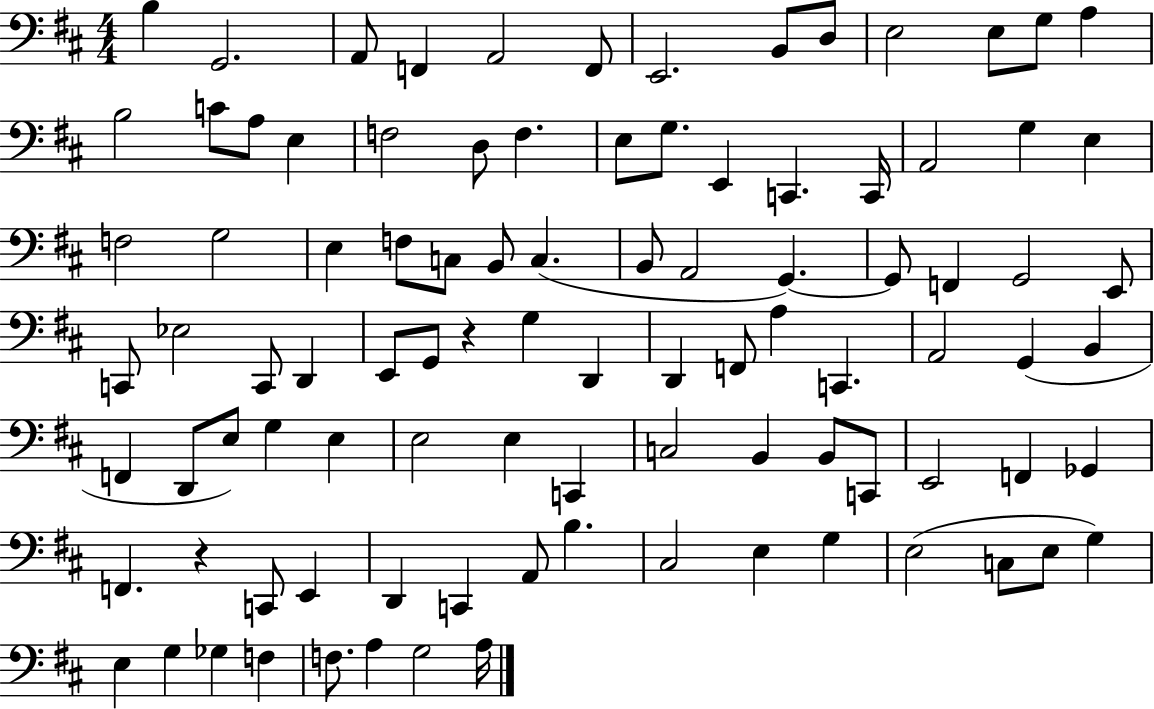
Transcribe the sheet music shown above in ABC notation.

X:1
T:
M:4/4
L:1/8
K:D clef=bass
B,2 G,,6 | A,, =F,,2 A,,4 =F,, | E,,6 B,, D, | E,4 E, G, A,2 |
B,4 =C A, E,2 | =F,4 D, =F,3 | E, G,3/2 E,,2 =C,,3 =C,,/2 | A,,4 G,2 E,2 |
=F,4 G,4 | E,2 =F, =C, B,, (=C,3 | B,, A,,4 G,,3-) | G,, =F,,2 G,,4 E,, |
=C,, _E,4 =C,, D,,2 | E,, G,, z2 G,2 D,,2 | D,,2 =F,, A,2 =C,,3 | A,,4 (G,,2 B,,2 |
=F,,2 D,, E,) G,2 E,2 | E,4 E,2 =C,,2 | =C,4 B,,2 B,, =C,, | E,,4 =F,,2 _G,,2 |
=F,,3 z2 =C,, E,,2 | D,,2 =C,,2 A,, B,3 | C,4 E,2 G,2 | (E,4 =C, E, G,2) |
E,2 G,2 _G,2 =F,2 | =F,3/2 A,2 G,4 A,/2 |]